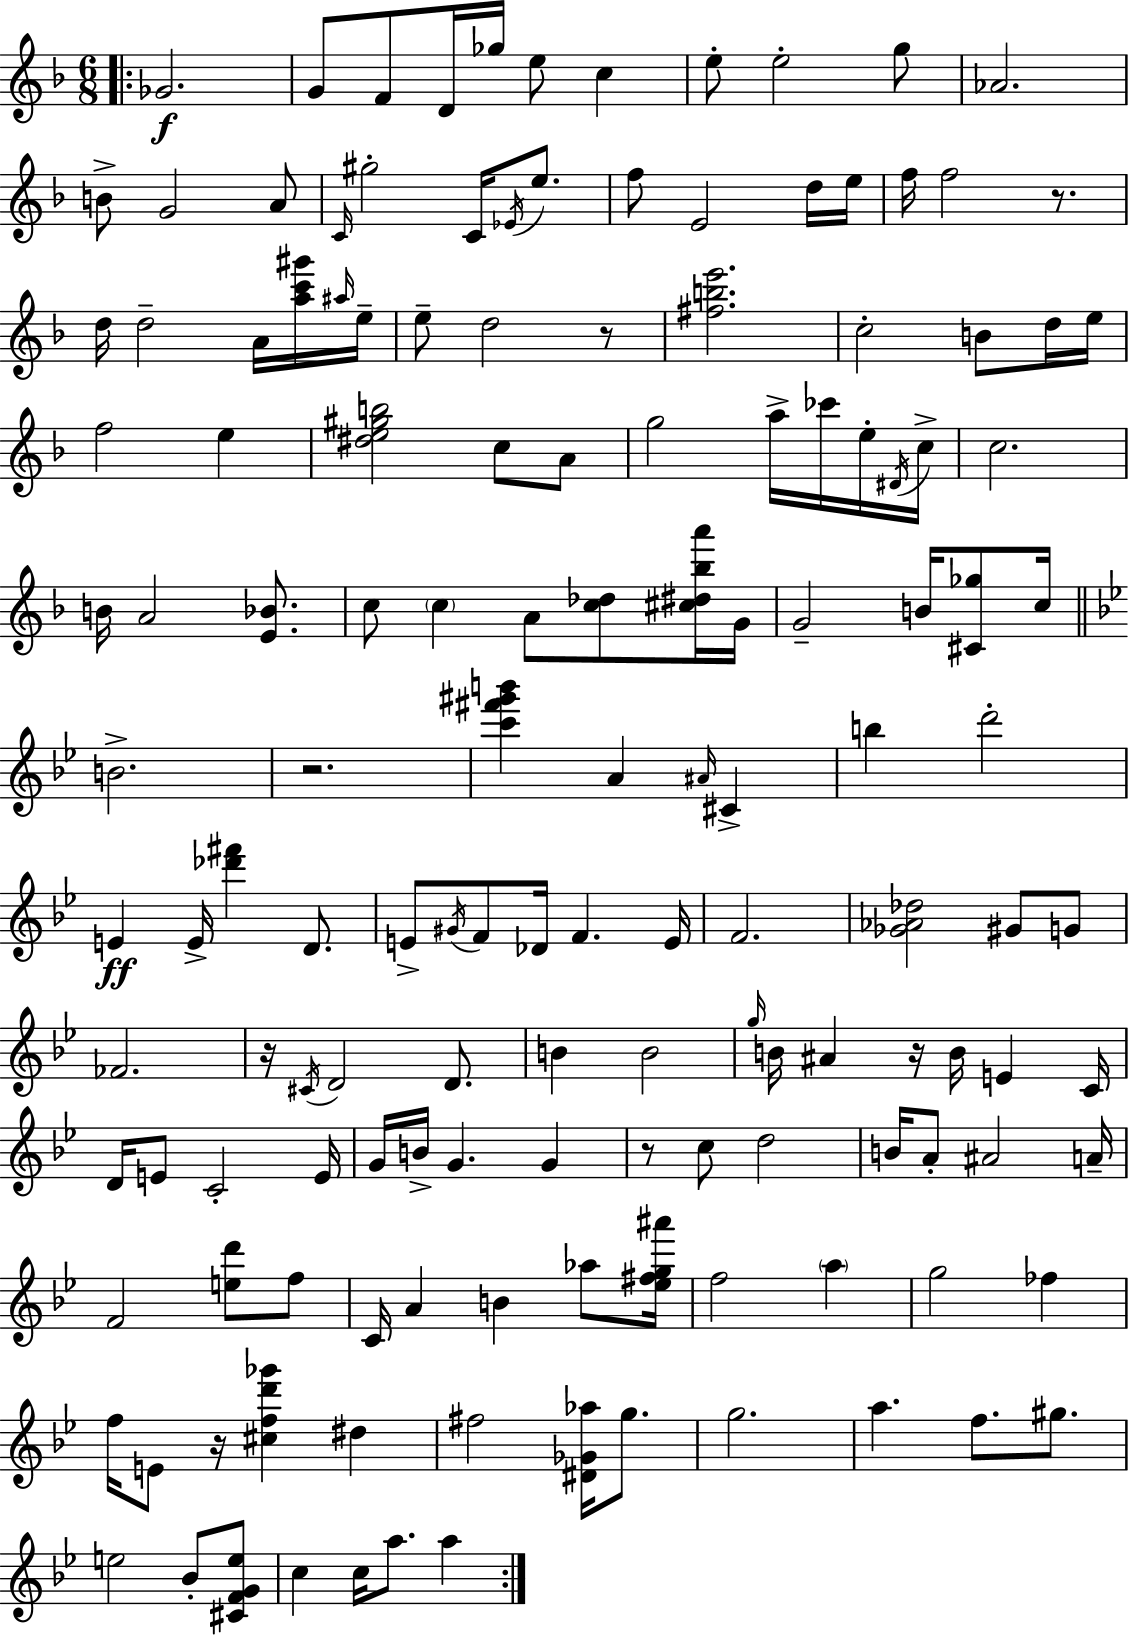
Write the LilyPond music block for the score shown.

{
  \clef treble
  \numericTimeSignature
  \time 6/8
  \key d \minor
  \repeat volta 2 { \bar ".|:" ges'2.\f | g'8 f'8 d'16 ges''16 e''8 c''4 | e''8-. e''2-. g''8 | aes'2. | \break b'8-> g'2 a'8 | \grace { c'16 } gis''2-. c'16 \acciaccatura { ees'16 } e''8. | f''8 e'2 d''16 e''16 | f''16 f''2 r8. | \break d''16 d''2-- a'16 <a'' c''' gis'''>16 \grace { ais''16 } e''16-- | e''8-- d''2 r8 | <fis'' b'' e'''>2. | c''2-. b'8 d''16 e''16 | \break f''2 e''4 | <dis'' e'' gis'' b''>2 c''8 a'8 | g''2 a''16-> ces'''16 e''16-. \acciaccatura { dis'16 } c''16-> | c''2. | \break b'16 a'2 <e' bes'>8. | c''8 \parenthesize c''4 a'8 <c'' des''>8 <cis'' dis'' bes'' a'''>16 g'16 | g'2-- b'16 <cis' ges''>8 c''16 | \bar "||" \break \key bes \major b'2.-> | r2. | <c''' fis''' gis''' b'''>4 a'4 \grace { ais'16 } cis'4-> | b''4 d'''2-. | \break e'4\ff e'16-> <des''' fis'''>4 d'8. | e'8-> \acciaccatura { gis'16 } f'8 des'16 f'4. e'16 | f'2. | <ges' aes' des''>2 gis'8 g'8 | \break fes'2. | r16 \acciaccatura { cis'16 } d'2 d'8. | b'4 b'2 | \grace { g''16 } b'16 ais'4 r16 b'16 e'4 c'16 | \break d'16 e'8 c'2-. e'16 | g'16 b'16-> g'4. g'4 | r8 c''8 d''2 | b'16 a'8-. ais'2 a'16-- | \break f'2 <e'' d'''>8 f''8 | c'16 a'4 b'4 aes''8 <ees'' fis'' g'' ais'''>16 | f''2 \parenthesize a''4 | g''2 fes''4 | \break f''16 e'8 r16 <cis'' f'' d''' ges'''>4 dis''4 | fis''2 <dis' ges' aes''>16 g''8. | g''2. | a''4. f''8. gis''8. | \break e''2 bes'8-. <cis' f' g' e''>8 | c''4 c''16 a''8. a''4 | }
}